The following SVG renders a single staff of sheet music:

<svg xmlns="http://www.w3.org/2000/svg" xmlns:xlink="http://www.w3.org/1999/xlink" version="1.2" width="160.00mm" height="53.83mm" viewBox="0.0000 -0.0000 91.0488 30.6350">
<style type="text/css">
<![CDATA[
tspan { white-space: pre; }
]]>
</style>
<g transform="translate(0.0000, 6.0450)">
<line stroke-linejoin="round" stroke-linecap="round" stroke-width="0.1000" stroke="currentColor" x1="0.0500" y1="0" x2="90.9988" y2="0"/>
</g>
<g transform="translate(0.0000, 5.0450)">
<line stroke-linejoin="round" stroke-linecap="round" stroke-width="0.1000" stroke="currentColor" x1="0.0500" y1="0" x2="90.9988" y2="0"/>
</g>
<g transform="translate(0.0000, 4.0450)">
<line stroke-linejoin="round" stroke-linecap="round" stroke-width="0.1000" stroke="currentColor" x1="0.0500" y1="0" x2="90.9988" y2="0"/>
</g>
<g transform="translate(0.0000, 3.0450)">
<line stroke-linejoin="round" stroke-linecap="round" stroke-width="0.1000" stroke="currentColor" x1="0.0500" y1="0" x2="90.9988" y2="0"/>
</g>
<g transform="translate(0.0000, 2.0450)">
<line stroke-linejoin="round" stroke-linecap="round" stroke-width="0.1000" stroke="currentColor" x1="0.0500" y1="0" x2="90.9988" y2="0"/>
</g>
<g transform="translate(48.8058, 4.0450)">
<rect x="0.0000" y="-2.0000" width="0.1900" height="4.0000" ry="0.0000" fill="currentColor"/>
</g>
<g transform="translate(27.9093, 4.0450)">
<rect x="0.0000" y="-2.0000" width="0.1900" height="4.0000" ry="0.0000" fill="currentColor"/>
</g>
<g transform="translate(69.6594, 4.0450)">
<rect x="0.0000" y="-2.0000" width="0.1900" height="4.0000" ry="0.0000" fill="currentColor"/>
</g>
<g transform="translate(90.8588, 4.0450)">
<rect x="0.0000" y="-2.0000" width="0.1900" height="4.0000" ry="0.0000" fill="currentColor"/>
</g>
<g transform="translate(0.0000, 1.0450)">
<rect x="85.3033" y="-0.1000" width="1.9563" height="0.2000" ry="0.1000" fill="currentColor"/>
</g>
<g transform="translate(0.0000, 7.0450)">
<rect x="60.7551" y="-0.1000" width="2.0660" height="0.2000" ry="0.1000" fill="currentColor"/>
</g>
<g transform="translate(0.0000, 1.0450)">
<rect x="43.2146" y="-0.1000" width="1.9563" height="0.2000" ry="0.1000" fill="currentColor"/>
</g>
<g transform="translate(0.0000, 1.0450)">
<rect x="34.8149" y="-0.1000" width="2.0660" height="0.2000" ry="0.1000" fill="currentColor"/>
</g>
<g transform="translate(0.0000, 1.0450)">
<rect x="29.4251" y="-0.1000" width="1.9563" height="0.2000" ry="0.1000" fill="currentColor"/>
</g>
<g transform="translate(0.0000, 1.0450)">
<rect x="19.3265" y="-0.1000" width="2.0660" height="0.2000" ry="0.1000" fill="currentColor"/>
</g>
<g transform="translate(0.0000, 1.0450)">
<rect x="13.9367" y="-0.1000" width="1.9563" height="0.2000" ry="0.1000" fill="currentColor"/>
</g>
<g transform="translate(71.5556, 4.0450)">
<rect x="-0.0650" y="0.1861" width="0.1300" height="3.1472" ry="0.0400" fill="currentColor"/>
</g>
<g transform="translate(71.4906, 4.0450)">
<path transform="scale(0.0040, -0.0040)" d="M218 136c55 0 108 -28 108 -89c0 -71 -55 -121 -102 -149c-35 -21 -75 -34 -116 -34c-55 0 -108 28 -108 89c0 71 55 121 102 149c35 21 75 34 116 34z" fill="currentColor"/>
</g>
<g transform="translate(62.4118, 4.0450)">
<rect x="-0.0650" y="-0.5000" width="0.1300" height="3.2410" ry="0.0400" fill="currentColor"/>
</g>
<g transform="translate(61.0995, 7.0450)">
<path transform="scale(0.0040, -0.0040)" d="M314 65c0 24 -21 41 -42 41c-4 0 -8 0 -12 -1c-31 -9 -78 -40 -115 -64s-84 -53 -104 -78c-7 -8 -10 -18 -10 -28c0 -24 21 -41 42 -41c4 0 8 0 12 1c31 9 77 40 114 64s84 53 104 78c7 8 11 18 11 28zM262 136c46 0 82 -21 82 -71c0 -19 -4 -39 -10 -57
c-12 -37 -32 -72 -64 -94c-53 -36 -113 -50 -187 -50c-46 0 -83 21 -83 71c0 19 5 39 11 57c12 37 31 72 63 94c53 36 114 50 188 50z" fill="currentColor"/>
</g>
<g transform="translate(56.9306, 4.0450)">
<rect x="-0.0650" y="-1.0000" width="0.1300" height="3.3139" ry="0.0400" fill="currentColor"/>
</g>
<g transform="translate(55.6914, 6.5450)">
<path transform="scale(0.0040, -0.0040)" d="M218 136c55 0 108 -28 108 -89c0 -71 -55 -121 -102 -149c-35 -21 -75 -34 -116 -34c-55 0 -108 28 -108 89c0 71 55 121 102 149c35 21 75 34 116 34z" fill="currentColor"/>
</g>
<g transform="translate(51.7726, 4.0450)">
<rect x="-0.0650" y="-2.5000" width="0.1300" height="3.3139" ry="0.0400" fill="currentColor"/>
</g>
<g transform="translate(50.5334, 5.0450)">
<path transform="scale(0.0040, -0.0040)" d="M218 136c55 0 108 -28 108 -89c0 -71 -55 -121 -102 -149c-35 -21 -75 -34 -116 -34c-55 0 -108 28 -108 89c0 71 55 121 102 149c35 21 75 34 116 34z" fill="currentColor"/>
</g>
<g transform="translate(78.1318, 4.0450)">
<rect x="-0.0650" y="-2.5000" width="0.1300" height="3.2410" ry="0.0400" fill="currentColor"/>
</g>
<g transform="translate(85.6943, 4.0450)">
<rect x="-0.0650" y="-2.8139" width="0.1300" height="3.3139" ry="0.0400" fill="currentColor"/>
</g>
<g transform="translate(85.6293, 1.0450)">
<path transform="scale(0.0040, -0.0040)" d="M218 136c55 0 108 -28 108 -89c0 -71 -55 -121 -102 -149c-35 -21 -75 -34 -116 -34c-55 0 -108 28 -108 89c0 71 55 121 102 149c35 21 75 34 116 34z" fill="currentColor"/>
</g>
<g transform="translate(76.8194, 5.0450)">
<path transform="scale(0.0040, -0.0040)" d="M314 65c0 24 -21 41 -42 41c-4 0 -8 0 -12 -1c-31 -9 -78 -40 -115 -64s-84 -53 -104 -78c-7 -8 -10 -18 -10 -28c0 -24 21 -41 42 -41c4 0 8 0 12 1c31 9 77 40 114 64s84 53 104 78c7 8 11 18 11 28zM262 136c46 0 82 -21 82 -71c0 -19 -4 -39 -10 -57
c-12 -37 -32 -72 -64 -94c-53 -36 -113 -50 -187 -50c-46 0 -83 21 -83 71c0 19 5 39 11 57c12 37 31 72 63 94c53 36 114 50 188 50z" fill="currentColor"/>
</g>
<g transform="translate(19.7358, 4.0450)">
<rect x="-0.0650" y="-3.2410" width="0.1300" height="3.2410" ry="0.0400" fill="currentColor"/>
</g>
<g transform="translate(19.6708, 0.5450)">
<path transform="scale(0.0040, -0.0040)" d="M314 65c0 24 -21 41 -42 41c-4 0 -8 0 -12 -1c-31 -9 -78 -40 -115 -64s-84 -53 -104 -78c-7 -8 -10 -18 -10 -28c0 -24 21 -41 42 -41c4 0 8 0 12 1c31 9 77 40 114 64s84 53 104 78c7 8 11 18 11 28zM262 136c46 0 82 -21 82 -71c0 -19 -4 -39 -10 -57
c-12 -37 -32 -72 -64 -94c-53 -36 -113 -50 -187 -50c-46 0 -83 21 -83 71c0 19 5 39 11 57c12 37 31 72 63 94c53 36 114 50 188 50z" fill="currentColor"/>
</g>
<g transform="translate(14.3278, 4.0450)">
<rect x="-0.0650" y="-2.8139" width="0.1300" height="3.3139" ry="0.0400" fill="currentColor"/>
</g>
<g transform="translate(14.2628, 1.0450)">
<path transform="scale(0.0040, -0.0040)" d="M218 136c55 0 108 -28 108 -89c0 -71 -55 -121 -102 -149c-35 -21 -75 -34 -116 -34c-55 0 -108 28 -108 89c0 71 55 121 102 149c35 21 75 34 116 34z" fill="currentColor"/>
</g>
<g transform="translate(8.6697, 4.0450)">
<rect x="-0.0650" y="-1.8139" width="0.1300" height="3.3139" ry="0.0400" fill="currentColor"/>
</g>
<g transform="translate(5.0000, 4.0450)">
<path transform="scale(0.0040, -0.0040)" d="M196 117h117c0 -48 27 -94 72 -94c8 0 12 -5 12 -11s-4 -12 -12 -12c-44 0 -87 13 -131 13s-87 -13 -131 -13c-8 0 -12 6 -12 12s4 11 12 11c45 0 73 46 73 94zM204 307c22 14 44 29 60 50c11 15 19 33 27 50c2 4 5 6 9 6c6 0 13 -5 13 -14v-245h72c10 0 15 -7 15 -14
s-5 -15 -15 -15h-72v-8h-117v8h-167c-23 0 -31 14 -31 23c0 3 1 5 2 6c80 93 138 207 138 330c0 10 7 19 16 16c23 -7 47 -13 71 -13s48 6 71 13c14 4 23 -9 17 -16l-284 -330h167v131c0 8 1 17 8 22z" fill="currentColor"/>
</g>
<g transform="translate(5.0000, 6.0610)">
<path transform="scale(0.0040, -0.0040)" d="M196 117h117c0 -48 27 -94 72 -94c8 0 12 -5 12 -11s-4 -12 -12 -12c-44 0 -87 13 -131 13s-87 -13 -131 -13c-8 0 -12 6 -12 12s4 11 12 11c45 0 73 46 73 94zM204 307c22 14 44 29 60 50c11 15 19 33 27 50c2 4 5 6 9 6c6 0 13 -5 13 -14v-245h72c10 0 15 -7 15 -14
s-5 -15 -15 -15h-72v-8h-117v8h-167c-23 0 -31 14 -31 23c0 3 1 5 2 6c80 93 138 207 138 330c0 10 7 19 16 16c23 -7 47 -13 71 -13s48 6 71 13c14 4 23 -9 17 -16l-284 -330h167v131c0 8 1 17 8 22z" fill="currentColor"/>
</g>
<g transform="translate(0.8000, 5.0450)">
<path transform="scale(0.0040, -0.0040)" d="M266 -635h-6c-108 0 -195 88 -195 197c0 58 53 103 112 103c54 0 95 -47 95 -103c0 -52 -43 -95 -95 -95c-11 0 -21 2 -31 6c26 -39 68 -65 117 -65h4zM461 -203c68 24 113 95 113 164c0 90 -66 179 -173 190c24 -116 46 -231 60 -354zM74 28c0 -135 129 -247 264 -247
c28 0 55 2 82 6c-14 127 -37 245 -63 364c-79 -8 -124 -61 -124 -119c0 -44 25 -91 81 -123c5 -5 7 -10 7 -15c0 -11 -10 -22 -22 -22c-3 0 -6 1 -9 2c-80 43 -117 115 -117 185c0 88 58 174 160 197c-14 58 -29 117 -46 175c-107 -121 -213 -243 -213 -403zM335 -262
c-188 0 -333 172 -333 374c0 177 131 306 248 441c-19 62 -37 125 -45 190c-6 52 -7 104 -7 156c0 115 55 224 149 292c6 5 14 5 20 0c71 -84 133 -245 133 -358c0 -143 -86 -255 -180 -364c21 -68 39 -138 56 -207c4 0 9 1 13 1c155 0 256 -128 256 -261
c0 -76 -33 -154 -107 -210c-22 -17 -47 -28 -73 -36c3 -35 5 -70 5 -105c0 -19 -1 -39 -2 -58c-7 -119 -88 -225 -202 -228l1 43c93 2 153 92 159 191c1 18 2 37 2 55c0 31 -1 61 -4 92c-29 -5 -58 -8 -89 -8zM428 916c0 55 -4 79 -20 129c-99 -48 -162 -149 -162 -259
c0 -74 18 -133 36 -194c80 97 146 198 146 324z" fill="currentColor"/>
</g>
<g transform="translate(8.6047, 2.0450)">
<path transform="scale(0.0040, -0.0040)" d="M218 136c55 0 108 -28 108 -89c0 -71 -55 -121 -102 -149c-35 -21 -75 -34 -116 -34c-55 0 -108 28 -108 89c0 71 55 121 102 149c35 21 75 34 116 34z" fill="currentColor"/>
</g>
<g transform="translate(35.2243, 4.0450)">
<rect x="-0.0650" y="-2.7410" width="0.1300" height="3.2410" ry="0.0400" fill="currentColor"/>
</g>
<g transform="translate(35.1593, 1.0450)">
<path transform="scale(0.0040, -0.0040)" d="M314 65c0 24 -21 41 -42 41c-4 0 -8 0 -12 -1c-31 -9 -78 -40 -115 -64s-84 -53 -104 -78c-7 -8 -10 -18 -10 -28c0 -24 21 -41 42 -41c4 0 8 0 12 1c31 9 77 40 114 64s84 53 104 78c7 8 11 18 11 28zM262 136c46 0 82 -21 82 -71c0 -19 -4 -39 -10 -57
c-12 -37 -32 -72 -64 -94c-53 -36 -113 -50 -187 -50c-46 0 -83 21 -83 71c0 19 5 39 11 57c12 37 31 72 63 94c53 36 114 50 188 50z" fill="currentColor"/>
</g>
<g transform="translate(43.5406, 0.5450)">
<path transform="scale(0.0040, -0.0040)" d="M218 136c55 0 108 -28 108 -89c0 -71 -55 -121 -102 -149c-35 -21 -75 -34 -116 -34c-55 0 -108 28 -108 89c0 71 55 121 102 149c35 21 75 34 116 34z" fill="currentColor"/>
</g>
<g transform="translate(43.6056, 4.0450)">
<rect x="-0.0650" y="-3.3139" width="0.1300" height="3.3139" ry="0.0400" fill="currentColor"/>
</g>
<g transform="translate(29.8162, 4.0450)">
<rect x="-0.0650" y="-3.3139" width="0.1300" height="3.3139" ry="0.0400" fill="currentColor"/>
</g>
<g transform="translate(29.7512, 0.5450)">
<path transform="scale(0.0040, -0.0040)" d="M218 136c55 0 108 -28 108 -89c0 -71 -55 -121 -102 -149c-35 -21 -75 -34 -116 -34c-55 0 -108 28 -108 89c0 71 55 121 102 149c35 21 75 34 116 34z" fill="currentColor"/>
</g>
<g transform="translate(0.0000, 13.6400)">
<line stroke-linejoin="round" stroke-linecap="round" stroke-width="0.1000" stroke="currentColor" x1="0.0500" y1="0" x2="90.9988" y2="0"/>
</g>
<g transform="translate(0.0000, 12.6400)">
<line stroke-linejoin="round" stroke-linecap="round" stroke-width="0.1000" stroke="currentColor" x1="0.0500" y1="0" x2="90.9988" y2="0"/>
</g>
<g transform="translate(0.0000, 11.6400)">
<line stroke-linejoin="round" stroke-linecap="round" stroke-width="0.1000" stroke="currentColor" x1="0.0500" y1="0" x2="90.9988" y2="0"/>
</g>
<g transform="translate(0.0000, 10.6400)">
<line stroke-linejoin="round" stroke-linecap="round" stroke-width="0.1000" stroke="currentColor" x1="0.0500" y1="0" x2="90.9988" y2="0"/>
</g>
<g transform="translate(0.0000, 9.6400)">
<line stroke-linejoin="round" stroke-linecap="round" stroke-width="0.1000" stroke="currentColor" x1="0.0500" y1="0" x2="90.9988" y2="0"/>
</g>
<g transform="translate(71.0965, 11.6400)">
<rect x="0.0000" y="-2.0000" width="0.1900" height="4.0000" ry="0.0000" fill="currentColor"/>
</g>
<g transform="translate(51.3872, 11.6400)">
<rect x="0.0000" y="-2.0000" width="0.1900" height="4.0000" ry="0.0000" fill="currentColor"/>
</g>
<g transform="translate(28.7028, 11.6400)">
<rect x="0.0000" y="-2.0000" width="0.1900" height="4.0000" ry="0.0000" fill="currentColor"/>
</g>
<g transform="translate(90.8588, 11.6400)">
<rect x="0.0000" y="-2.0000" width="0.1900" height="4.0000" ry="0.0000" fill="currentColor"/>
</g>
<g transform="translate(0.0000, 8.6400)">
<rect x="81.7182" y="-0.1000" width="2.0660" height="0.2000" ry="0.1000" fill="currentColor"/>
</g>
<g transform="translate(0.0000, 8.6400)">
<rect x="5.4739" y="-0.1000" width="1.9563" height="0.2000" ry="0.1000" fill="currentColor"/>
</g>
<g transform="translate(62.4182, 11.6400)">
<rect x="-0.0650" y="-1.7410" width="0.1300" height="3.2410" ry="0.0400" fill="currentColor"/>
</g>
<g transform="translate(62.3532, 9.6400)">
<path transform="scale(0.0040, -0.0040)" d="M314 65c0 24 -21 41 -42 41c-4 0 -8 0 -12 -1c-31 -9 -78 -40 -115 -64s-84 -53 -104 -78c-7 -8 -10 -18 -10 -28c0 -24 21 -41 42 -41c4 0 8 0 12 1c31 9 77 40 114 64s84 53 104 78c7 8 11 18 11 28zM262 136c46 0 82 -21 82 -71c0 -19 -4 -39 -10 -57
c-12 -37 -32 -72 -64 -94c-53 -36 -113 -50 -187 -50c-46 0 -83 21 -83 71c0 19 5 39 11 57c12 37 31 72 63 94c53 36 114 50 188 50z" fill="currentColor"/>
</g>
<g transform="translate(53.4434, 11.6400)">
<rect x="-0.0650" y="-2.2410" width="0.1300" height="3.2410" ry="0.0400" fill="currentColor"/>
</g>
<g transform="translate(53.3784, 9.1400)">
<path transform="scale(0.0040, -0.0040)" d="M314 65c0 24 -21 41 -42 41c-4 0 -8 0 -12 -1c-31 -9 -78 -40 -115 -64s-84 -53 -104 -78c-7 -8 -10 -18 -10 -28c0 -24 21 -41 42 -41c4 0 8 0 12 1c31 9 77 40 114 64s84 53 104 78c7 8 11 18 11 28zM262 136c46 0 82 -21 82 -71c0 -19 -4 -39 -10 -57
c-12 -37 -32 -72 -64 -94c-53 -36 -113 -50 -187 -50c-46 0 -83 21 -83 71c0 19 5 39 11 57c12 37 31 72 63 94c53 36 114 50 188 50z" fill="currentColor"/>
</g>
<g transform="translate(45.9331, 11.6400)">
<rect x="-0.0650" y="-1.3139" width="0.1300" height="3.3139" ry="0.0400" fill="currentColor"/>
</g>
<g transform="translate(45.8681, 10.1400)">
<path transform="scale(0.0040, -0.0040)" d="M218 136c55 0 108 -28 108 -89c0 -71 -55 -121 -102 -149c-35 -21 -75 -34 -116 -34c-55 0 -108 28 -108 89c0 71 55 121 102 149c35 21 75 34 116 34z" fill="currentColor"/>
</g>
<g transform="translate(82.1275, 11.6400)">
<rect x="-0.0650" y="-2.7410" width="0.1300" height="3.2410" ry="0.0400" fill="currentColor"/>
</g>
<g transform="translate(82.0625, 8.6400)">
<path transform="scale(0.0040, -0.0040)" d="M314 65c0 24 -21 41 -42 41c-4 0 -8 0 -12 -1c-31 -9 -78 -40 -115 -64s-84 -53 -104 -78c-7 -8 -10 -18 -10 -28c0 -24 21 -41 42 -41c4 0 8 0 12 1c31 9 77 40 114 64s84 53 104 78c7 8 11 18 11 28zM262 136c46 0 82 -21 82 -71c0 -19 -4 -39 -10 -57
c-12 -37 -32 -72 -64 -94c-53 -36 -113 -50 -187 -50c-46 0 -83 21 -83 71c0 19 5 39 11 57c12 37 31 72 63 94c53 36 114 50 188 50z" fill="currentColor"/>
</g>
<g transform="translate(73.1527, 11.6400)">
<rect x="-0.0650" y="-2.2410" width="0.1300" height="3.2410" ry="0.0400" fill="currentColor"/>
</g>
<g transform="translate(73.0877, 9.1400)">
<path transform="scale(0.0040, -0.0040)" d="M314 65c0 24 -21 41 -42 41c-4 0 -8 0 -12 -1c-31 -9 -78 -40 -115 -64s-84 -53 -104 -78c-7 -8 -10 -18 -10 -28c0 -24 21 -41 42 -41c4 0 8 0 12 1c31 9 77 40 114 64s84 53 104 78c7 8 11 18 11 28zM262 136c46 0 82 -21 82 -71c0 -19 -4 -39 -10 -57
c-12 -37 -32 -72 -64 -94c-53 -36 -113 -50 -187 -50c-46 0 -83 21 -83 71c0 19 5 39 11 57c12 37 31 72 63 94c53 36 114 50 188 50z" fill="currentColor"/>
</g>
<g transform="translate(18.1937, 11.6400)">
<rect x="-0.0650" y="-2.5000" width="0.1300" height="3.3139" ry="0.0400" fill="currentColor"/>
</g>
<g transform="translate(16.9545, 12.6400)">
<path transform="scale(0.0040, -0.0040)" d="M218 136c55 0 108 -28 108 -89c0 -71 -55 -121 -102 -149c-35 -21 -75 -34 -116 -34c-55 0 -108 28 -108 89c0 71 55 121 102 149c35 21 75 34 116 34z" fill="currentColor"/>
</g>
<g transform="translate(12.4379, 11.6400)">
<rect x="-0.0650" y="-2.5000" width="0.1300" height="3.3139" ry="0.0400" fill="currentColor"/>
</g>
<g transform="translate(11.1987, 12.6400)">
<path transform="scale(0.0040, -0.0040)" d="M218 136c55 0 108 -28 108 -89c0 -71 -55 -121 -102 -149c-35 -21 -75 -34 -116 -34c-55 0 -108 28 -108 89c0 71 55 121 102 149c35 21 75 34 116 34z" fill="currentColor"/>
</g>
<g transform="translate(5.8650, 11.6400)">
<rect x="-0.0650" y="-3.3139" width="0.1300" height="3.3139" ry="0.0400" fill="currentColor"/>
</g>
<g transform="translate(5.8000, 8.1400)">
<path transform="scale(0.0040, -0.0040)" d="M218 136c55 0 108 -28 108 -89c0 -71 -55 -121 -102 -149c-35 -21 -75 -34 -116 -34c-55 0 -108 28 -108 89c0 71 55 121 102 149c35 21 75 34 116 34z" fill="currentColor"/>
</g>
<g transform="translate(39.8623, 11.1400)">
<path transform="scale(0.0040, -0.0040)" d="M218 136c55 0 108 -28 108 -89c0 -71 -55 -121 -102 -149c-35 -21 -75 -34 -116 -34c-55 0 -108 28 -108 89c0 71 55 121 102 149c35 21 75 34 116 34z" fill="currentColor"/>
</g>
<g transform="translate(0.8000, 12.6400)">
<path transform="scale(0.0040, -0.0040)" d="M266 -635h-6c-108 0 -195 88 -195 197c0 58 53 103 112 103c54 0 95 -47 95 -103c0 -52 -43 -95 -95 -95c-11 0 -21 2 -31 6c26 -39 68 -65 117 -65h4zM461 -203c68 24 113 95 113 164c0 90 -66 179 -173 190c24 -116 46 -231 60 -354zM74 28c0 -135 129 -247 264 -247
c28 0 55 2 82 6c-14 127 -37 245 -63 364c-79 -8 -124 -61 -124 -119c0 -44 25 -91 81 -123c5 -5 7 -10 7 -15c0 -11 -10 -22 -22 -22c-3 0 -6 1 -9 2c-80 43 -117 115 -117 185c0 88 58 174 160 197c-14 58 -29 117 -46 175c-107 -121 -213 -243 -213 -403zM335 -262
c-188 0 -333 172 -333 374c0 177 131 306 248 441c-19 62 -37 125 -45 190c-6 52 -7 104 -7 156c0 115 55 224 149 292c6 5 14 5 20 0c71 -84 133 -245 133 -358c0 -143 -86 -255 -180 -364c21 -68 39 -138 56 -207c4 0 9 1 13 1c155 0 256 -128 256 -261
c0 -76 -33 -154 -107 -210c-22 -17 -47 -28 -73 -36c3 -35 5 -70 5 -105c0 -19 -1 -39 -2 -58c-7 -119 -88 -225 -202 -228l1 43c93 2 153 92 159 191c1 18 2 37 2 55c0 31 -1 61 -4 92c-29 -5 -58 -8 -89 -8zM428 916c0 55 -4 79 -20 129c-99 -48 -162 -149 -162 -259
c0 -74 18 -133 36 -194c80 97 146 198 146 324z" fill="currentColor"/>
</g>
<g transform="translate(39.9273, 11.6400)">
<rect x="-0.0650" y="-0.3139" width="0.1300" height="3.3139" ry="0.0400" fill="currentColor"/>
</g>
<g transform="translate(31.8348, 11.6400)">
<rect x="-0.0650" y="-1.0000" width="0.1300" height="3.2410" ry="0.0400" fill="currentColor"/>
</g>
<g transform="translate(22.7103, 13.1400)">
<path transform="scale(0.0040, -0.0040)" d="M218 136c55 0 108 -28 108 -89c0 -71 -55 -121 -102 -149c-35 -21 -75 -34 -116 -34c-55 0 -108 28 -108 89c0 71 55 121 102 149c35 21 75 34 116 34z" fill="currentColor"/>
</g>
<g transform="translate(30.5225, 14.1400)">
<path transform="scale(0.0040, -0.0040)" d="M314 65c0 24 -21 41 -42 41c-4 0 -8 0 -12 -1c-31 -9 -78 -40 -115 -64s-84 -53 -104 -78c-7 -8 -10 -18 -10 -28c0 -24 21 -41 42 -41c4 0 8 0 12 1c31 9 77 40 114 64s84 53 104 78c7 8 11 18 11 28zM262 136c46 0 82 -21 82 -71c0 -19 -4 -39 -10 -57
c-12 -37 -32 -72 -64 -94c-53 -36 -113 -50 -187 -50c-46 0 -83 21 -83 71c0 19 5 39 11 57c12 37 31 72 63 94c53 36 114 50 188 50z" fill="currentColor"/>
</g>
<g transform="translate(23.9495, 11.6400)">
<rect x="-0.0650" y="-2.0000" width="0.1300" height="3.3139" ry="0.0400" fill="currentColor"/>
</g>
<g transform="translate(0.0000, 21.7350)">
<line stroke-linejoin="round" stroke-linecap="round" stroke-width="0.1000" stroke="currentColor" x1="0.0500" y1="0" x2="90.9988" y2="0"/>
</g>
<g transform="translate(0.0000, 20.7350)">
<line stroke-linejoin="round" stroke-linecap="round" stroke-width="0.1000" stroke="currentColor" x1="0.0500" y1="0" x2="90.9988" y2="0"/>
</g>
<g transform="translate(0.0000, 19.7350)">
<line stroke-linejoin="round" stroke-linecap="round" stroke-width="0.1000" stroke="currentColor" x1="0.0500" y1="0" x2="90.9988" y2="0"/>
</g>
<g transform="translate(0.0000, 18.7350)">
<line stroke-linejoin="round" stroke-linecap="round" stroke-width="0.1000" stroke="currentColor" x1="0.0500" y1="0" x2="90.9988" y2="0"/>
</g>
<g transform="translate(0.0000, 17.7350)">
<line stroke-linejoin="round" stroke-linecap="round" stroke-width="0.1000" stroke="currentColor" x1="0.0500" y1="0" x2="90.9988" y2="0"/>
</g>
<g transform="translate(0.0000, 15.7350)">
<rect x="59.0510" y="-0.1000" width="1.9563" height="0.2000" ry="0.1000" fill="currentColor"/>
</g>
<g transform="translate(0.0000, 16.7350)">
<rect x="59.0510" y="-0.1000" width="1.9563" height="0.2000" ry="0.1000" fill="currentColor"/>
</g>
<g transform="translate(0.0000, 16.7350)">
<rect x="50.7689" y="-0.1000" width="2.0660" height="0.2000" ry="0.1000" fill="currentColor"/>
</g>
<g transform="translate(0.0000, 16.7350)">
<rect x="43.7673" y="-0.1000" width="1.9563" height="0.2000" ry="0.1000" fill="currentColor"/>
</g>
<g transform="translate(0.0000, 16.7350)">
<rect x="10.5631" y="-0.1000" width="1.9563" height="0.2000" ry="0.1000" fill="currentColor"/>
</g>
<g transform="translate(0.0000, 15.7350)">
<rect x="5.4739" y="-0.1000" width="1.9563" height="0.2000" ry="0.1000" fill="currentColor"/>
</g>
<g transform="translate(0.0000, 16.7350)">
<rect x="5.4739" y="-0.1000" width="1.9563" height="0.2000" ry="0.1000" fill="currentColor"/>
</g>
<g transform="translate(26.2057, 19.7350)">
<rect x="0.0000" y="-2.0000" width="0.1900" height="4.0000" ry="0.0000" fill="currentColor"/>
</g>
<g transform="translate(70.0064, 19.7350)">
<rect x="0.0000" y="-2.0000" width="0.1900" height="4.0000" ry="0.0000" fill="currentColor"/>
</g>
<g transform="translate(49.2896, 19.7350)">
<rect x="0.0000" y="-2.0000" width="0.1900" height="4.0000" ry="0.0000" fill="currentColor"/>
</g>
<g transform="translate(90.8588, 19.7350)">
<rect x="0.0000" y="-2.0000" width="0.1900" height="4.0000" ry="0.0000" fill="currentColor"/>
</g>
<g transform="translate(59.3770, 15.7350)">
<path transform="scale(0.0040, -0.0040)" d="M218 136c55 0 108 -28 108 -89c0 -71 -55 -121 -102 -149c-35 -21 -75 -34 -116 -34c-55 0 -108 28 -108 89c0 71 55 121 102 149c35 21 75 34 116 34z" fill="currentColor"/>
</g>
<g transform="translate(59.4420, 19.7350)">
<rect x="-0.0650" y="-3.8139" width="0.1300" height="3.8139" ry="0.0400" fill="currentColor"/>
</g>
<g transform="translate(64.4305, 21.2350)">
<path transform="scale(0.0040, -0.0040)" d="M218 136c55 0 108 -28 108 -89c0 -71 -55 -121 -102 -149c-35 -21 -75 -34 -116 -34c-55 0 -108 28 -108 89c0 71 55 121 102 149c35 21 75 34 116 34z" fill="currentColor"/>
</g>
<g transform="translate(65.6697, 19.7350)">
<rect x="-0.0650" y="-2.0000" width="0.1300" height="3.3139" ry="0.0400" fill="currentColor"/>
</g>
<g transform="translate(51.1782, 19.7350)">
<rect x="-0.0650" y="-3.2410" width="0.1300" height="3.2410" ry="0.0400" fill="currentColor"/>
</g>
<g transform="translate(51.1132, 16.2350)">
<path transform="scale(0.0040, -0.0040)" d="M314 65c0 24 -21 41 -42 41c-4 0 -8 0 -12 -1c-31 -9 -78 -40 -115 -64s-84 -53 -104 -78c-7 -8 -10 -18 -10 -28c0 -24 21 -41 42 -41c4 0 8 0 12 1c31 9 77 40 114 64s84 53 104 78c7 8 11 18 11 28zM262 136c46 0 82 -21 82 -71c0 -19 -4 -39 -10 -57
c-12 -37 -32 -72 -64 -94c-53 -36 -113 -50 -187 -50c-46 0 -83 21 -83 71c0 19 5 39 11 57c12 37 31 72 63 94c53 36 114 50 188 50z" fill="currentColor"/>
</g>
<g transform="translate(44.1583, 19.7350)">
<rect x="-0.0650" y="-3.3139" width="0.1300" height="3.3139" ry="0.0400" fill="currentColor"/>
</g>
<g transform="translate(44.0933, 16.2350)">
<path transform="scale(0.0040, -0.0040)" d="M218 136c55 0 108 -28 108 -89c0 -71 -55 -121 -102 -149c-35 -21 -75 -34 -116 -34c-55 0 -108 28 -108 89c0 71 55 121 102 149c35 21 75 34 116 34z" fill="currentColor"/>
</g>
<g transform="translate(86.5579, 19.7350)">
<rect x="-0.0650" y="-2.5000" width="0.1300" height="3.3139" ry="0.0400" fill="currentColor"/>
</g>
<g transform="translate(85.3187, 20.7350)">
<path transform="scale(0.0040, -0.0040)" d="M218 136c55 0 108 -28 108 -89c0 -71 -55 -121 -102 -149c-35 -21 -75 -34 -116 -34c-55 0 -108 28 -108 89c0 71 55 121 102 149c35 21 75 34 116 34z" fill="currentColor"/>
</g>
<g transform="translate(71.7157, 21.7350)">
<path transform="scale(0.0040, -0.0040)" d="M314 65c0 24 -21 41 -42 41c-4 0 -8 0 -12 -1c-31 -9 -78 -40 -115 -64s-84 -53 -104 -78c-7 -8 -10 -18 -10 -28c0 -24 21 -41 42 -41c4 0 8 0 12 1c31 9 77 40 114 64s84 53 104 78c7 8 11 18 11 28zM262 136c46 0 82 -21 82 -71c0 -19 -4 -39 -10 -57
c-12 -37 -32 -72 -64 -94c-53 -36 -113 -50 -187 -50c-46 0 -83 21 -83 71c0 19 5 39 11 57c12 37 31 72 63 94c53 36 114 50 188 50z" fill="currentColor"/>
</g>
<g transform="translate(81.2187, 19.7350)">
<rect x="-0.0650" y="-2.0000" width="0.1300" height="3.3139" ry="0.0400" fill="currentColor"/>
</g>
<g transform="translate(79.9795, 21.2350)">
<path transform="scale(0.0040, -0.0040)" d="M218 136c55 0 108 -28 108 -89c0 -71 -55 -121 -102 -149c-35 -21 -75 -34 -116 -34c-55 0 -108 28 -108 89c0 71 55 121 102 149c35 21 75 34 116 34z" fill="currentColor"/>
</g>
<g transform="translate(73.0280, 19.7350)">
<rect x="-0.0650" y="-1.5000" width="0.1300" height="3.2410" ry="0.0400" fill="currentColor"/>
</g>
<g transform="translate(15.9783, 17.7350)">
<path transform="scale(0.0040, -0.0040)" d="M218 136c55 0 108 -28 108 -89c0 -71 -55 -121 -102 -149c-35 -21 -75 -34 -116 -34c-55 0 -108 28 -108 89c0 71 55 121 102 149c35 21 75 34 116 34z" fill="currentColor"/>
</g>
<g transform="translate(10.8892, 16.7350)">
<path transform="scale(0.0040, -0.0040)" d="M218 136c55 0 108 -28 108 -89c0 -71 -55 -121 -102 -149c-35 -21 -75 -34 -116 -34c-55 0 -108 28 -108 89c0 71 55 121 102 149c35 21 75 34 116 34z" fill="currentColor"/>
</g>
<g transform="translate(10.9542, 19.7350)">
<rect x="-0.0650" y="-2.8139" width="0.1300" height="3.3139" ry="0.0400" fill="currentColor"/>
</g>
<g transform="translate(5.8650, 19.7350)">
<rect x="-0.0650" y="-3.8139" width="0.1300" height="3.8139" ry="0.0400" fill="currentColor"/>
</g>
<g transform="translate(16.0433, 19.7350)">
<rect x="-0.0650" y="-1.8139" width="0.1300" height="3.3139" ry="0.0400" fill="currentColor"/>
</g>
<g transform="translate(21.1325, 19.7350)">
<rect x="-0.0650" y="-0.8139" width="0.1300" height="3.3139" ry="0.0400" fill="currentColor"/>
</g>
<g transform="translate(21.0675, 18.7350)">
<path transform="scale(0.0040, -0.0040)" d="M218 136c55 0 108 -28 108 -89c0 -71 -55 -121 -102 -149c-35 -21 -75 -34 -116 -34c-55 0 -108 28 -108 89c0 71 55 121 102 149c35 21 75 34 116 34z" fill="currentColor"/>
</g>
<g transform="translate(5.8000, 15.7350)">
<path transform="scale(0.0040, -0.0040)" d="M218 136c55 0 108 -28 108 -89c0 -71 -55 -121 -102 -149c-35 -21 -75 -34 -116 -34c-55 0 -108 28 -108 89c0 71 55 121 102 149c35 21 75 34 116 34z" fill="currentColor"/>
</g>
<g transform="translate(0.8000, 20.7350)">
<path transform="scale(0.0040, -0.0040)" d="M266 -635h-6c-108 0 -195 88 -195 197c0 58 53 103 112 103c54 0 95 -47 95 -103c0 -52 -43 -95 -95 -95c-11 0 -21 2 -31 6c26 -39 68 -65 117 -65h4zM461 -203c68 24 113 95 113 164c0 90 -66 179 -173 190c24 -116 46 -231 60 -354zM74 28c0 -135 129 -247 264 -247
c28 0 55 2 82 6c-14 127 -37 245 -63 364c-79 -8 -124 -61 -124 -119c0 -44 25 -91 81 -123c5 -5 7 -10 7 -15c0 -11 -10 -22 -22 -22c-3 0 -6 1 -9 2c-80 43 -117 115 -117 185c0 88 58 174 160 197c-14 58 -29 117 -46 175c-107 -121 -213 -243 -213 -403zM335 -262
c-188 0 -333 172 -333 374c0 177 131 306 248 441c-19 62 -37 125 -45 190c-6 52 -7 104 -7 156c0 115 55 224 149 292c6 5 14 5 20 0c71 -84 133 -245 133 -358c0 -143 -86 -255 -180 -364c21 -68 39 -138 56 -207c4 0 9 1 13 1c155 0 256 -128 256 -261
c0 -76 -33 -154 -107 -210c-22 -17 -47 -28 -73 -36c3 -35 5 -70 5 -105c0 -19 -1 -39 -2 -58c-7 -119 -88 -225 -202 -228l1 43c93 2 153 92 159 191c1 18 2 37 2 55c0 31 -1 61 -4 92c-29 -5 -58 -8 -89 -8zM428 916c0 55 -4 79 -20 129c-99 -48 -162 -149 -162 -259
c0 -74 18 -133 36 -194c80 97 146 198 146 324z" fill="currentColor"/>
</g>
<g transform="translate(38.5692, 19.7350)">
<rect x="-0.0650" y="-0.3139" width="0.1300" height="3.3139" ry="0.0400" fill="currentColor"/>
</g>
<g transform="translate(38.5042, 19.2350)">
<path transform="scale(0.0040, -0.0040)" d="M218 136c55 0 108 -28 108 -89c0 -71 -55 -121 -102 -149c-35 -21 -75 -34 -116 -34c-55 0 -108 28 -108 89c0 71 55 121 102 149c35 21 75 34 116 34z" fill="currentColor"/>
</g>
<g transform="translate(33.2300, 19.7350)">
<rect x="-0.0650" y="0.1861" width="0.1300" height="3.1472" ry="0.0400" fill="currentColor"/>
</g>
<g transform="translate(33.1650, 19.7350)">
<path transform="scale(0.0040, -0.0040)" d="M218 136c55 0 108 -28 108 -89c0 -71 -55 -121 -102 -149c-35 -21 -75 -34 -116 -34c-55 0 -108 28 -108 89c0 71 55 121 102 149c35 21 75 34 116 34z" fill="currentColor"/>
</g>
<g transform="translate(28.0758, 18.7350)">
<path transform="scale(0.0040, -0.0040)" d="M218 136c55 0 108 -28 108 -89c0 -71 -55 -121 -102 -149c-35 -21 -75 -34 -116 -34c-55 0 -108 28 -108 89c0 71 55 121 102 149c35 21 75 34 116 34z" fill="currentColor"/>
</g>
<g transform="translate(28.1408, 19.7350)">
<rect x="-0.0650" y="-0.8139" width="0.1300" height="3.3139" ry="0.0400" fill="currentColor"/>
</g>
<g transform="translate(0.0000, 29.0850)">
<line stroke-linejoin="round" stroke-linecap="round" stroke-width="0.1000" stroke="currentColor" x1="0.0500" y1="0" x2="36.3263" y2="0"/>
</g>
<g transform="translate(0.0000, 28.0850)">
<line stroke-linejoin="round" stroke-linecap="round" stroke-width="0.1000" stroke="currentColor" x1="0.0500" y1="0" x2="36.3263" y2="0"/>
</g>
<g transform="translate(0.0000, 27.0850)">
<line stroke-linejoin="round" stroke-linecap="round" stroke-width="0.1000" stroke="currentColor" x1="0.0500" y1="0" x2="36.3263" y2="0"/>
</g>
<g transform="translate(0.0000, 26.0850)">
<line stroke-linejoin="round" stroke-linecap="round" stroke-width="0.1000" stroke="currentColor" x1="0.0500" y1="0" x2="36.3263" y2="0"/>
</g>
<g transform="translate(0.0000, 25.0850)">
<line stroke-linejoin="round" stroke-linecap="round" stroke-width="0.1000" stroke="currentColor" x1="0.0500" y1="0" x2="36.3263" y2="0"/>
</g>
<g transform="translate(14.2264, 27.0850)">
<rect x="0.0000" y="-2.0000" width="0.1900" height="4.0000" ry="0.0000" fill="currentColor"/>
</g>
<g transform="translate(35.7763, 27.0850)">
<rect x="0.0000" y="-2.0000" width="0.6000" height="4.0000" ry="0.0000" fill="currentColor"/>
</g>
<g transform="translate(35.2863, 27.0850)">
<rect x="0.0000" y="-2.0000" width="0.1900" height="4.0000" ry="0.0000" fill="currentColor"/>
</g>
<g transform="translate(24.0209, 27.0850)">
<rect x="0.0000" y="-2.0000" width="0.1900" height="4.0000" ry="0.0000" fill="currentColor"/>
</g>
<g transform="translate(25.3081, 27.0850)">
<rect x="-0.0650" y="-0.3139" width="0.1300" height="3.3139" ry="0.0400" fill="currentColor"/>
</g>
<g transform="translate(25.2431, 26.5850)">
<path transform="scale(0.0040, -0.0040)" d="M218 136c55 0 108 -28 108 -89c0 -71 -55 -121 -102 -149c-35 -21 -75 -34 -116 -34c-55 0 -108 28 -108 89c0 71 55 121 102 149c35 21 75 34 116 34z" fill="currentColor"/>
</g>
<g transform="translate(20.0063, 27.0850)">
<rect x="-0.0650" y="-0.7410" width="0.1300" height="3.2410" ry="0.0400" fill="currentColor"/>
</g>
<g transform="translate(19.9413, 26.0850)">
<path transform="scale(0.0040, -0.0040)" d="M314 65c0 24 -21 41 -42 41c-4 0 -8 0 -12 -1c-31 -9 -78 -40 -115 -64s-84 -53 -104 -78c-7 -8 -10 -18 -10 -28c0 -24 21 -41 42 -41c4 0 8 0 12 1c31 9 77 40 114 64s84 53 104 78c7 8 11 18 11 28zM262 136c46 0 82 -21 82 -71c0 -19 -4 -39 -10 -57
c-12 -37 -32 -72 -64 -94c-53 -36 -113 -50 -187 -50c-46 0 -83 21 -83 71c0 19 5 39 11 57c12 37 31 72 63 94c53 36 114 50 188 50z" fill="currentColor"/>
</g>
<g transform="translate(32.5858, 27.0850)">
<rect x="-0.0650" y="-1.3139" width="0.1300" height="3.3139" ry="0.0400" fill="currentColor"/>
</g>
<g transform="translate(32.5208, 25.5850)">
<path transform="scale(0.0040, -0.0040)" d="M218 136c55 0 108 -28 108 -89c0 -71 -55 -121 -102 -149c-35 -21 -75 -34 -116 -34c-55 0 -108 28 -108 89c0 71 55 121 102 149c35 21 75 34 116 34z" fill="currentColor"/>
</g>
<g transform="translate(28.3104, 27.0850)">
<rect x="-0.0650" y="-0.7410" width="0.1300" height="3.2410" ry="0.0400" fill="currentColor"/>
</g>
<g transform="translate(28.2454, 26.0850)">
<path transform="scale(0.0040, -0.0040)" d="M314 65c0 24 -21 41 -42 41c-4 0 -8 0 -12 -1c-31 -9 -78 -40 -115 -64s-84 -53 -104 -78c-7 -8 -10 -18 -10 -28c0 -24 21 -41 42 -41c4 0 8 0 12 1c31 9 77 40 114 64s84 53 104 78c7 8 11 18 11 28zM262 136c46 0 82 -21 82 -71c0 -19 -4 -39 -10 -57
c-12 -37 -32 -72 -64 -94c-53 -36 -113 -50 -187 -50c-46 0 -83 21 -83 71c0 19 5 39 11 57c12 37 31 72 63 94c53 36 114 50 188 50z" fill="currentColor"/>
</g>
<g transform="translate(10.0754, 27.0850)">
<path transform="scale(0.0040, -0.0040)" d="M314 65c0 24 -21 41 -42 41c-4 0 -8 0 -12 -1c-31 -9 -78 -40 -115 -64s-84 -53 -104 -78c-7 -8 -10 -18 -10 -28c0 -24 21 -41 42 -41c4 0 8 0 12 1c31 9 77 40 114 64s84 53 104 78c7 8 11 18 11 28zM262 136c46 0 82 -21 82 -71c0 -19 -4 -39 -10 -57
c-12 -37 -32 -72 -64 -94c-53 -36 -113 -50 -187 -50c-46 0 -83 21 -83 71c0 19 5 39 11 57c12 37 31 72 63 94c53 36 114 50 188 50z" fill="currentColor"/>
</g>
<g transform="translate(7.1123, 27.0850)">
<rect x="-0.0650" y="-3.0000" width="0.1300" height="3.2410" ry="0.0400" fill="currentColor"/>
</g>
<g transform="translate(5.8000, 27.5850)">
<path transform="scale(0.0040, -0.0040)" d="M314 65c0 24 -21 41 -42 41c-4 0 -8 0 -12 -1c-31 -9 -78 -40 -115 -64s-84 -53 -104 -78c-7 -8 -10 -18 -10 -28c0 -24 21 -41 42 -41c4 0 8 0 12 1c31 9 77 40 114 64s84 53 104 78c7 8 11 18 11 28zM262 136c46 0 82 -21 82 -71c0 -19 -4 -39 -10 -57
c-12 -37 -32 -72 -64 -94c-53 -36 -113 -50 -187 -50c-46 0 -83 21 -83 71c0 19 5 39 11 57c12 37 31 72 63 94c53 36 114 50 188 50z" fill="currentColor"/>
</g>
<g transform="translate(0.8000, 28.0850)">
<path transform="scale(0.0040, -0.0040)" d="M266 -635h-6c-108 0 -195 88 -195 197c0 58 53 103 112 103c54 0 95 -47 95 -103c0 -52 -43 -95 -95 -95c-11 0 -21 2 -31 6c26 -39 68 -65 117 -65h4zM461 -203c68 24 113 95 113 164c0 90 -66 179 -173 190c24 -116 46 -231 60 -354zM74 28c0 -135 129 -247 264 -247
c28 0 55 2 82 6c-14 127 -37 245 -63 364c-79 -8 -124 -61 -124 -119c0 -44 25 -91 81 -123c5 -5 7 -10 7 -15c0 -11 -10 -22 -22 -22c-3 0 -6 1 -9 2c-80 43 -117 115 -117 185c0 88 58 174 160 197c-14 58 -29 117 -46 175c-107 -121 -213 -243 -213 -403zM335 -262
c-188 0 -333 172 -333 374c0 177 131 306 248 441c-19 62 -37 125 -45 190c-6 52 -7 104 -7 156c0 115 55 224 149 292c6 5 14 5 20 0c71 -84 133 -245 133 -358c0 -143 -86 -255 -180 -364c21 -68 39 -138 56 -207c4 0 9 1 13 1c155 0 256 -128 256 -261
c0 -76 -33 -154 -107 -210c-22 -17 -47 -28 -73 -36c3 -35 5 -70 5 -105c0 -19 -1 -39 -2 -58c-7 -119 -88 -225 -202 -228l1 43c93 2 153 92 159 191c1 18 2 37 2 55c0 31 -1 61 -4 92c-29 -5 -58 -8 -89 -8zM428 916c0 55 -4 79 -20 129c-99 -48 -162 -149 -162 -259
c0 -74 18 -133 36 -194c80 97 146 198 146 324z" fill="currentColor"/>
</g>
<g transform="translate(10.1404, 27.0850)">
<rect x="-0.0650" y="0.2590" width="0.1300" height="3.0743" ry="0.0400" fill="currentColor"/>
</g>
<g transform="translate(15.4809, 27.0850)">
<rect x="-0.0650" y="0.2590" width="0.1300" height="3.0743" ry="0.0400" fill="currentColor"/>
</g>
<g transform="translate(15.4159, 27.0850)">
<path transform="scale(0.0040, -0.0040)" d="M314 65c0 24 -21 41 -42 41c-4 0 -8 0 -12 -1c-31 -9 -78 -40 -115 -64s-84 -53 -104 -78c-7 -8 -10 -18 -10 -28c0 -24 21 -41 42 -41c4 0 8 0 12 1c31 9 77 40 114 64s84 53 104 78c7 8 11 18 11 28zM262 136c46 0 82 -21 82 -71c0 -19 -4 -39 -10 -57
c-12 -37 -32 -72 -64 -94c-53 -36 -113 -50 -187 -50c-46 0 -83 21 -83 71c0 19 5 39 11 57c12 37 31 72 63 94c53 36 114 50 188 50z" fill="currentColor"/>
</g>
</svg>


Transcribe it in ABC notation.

X:1
T:
M:4/4
L:1/8
K:C
f2 a2 b4 | b2 a4 b2 | G2 D2 C4 | B2 G4 a2 |
b2 G2 G2 F2 | D4 c2 e2 | g4 f4 | g4 a4 |
c'2 a2 f2 d2 | d2 B2 c2 b2 | b4 c'2 F2 | E4 F2 G2 |
A4 B4 | B4 d4 | c2 d4 e2 |]